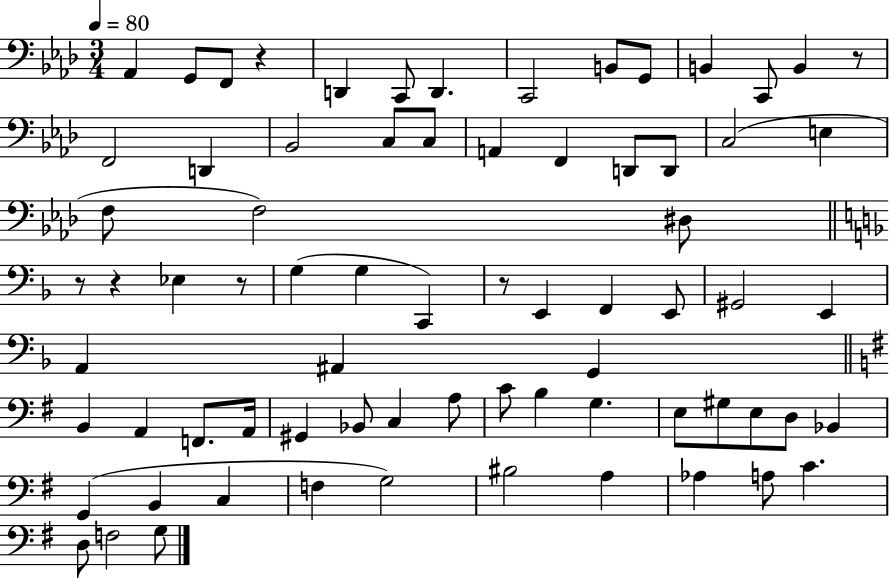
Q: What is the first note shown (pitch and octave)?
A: Ab2